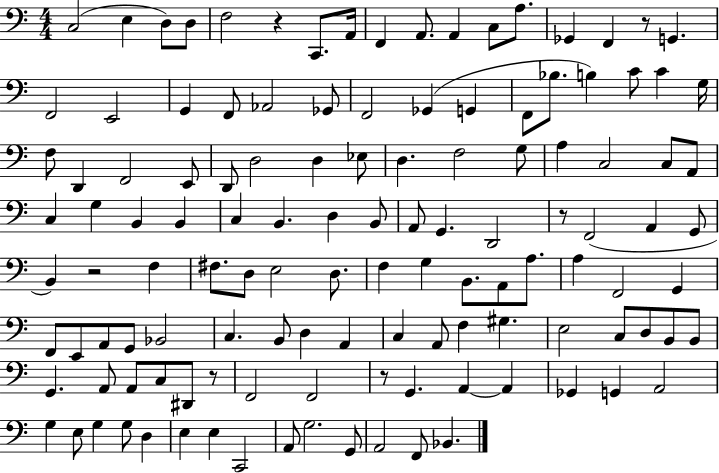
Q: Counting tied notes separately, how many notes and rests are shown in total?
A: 124